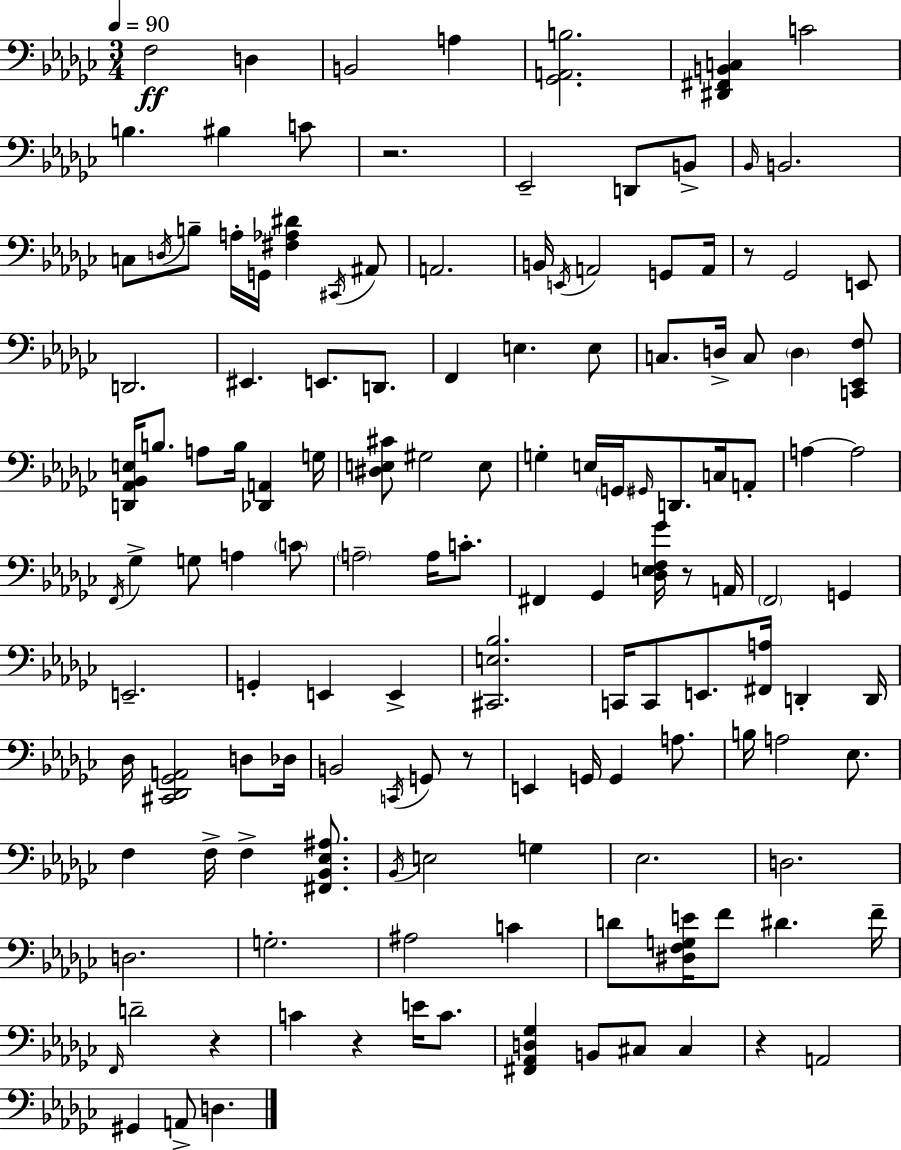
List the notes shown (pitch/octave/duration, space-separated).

F3/h D3/q B2/h A3/q [Gb2,A2,B3]/h. [D#2,F#2,B2,C3]/q C4/h B3/q. B#3/q C4/e R/h. Eb2/h D2/e B2/e {Bb2/s} B2/h. C3/e {D3/s} B3/e A3/s G2/s [F#3,Ab3,D#4]/q {C#2/s} A#2/e A2/h. B2/s {E2/s} A2/h G2/e A2/s R/e Gb2/h E2/e D2/h. E#2/q. E2/e. D2/e. F2/q E3/q. E3/e C3/e. D3/s C3/e D3/q [C2,Eb2,F3]/e [D2,Ab2,Bb2,E3]/s B3/e. A3/e B3/s [Db2,A2]/q G3/s [D#3,E3,C#4]/e G#3/h E3/e G3/q E3/s G2/s {G#2/s} D2/e. C3/s A2/e A3/q A3/h {F2/s} Gb3/q G3/e A3/q C4/e A3/h A3/s C4/e. F#2/q Gb2/q [Db3,E3,F3,Gb4]/s R/e A2/s F2/h G2/q E2/h. G2/q E2/q E2/q [C#2,E3,Bb3]/h. C2/s C2/e E2/e. [F#2,A3]/s D2/q D2/s Db3/s [C#2,Db2,Gb2,A2]/h D3/e Db3/s B2/h {C2/s} G2/e R/e E2/q G2/s G2/q A3/e. B3/s A3/h Eb3/e. F3/q F3/s F3/q [F#2,Bb2,Eb3,A#3]/e. {Bb2/s} E3/h G3/q Eb3/h. D3/h. D3/h. G3/h. A#3/h C4/q D4/e [D#3,F3,G3,E4]/s F4/e D#4/q. F4/s {F2/s} D4/h R/q C4/q R/q E4/s C4/e. [F#2,Ab2,D3,Gb3]/q B2/e C#3/e C#3/q R/q A2/h G#2/q A2/e D3/q.